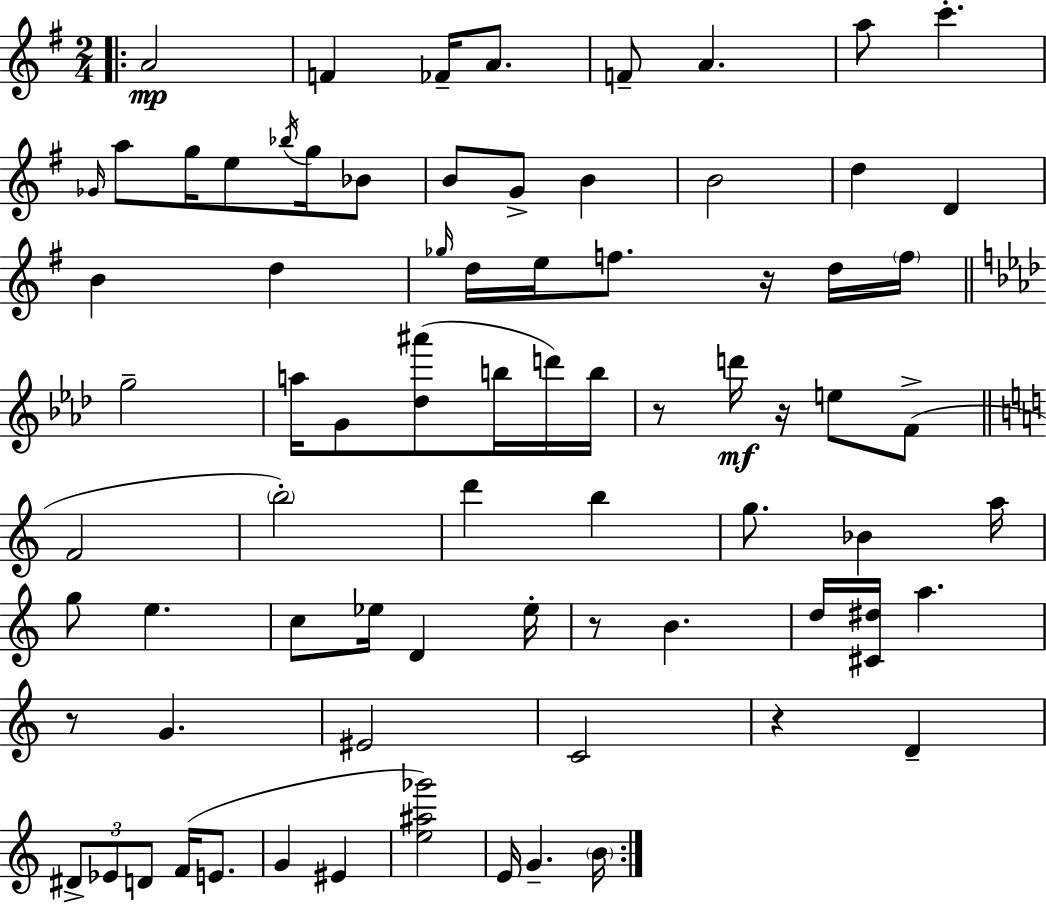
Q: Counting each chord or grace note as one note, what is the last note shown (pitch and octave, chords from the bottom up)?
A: B4